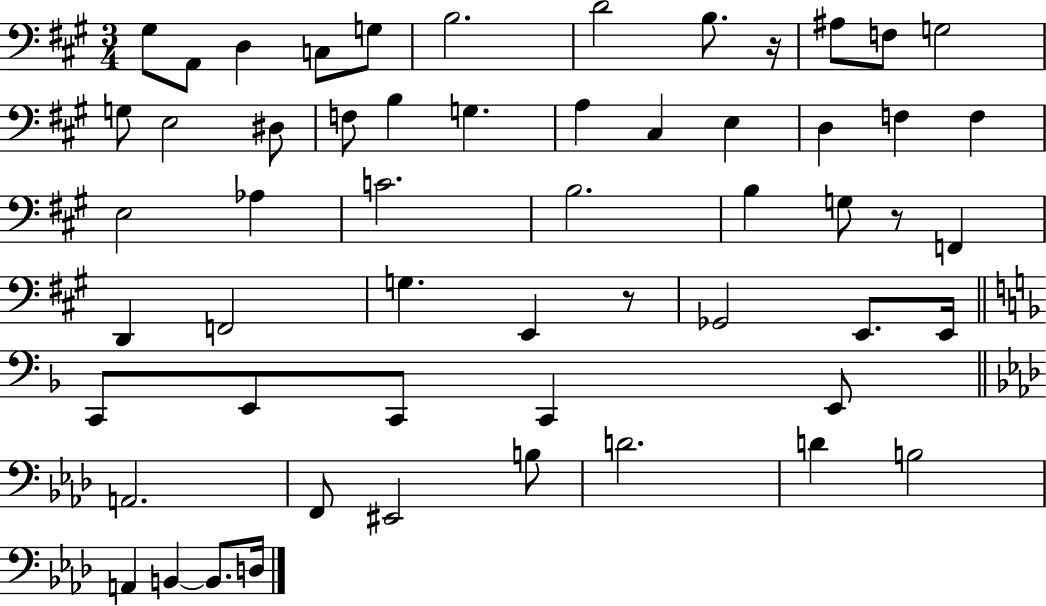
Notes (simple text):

G#3/e A2/e D3/q C3/e G3/e B3/h. D4/h B3/e. R/s A#3/e F3/e G3/h G3/e E3/h D#3/e F3/e B3/q G3/q. A3/q C#3/q E3/q D3/q F3/q F3/q E3/h Ab3/q C4/h. B3/h. B3/q G3/e R/e F2/q D2/q F2/h G3/q. E2/q R/e Gb2/h E2/e. E2/s C2/e E2/e C2/e C2/q E2/e A2/h. F2/e E#2/h B3/e D4/h. D4/q B3/h A2/q B2/q B2/e. D3/s